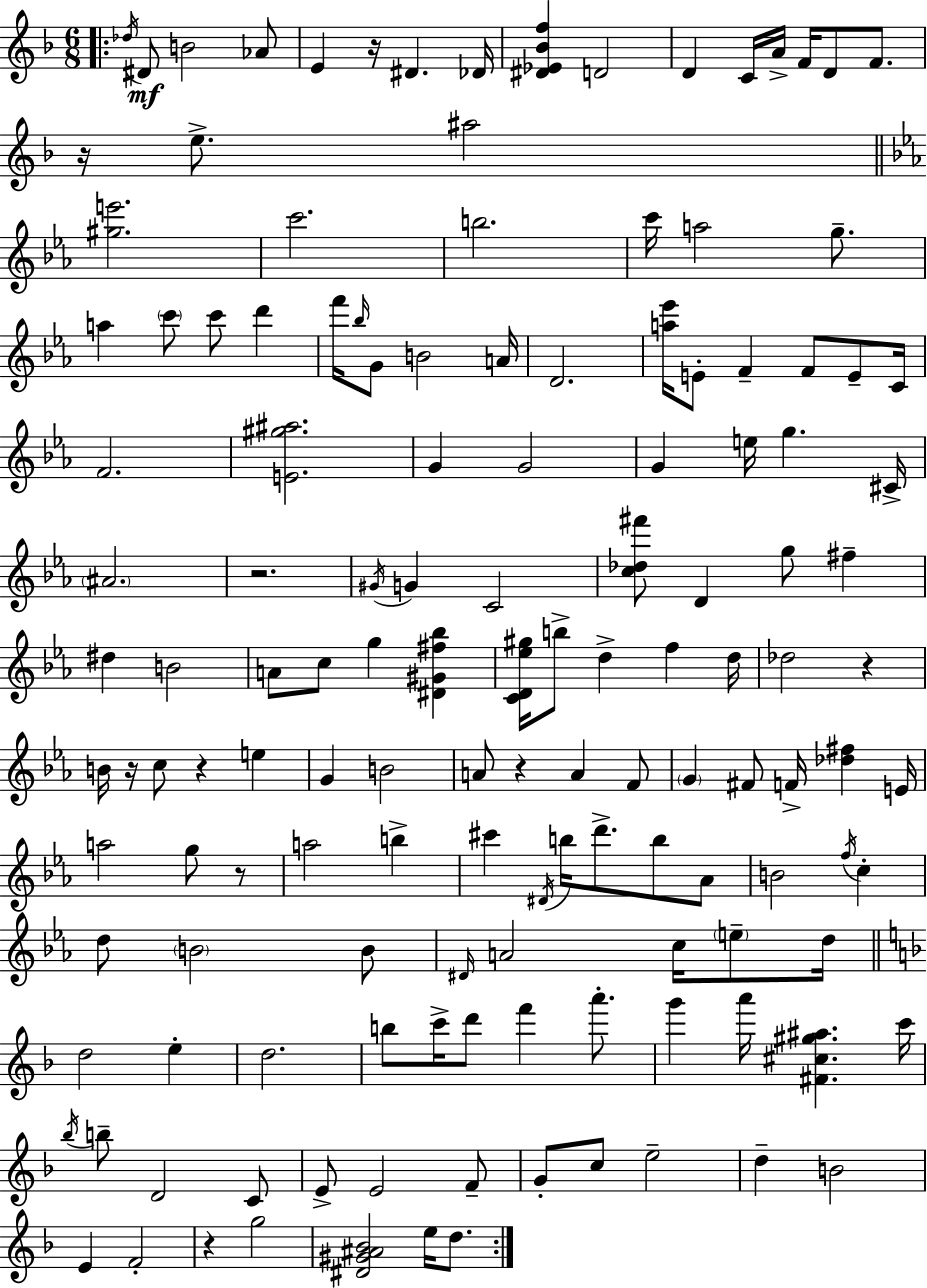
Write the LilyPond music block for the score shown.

{
  \clef treble
  \numericTimeSignature
  \time 6/8
  \key f \major
  \repeat volta 2 { \bar ".|:" \acciaccatura { des''16 }\mf dis'8 b'2 aes'8 | e'4 r16 dis'4. des'16 | <dis' ees' bes' f''>4 d'2 | d'4 c'16 a'16-> f'16 d'8 f'8. | \break r16 e''8.-> ais''2 | \bar "||" \break \key ees \major <gis'' e'''>2. | c'''2. | b''2. | c'''16 a''2 g''8.-- | \break a''4 \parenthesize c'''8 c'''8 d'''4 | f'''16 \grace { bes''16 } g'8 b'2 a'16 | d'2. | <a'' ees'''>16 e'8-. f'4-- f'8 e'8-- c'16 | \break f'2. | <e' gis'' ais''>2. | g'4 g'2 | g'4 e''16 g''4. cis'16-> | \break \parenthesize ais'2. | r2. | \acciaccatura { gis'16 } g'4 c'2 | <c'' des'' fis'''>8 d'4 g''8 fis''4-- | \break dis''4 b'2 | a'8 c''8 g''4 <dis' gis' fis'' bes''>4 | <c' d' ees'' gis''>16 b''8-> d''4-> f''4 d''16 | des''2 r4 | \break b'16 r16 c''8 r4 e''4 | g'4 b'2 | a'8 r4 a'4 f'8 | \parenthesize g'4 fis'8 f'16-> <des'' fis''>4 e'16 | \break a''2 g''8 r8 | a''2 b''4-> | cis'''4 \acciaccatura { dis'16 } b''16 d'''8.-> b''8 aes'8 | b'2 \acciaccatura { f''16 } c''4-. | \break d''8 \parenthesize b'2 b'8 | \grace { dis'16 } a'2 c''16 \parenthesize e''8-- d''16 | \bar "||" \break \key f \major d''2 e''4-. | d''2. | b''8 c'''16-> d'''8 f'''4 a'''8.-. | g'''4 a'''16 <fis' cis'' gis'' ais''>4. c'''16 | \break \acciaccatura { bes''16 } b''8-- d'2 c'8 | e'8-> e'2 f'8-- | g'8-. c''8 e''2-- | d''4-- b'2 | \break e'4 f'2-. | r4 g''2 | <dis' gis' ais' bes'>2 e''16 d''8. | }
}